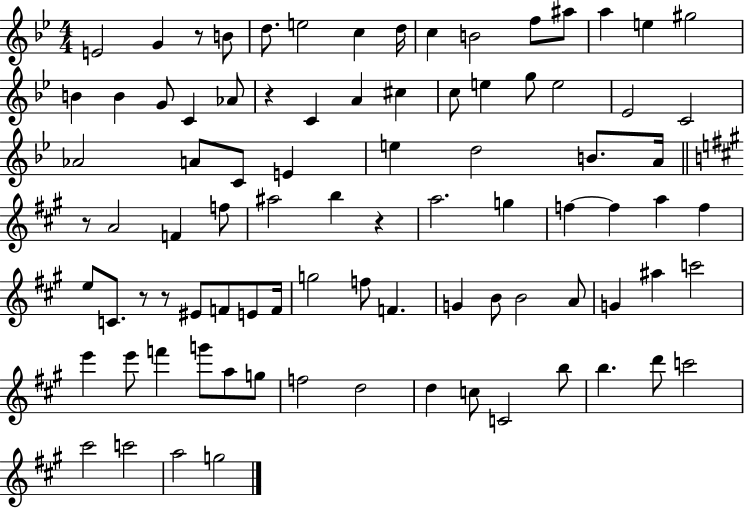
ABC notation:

X:1
T:
M:4/4
L:1/8
K:Bb
=E4 G2 z =B | d3/2 =e4 c2 d/2 | c2 =B4 f ^a | a2 =e2 ^g4 |
=B2 =B2 G C2 _A | z2 C2 A2 ^c2 | c =e2 g =e4 | E4 C4 |
_A4 =A C =E2 | =e2 d4 =B3/2 A/2 ||
K:A
z A4 =F2 =f | ^a4 b2 z2 | a6 =g2 | =f2- =f2 a2 =f2 |
e =C3/2 z z ^E =F =E =F/2 | =g4 =f =F3 | =G2 B B4 A | =G2 ^a2 =c'4 |
e'2 e' =f'2 =g' a =g | =f4 d4 | d2 =c =C4 b | b3 d' =c'4 |
c'4 =c'4 | a4 =g4 |]